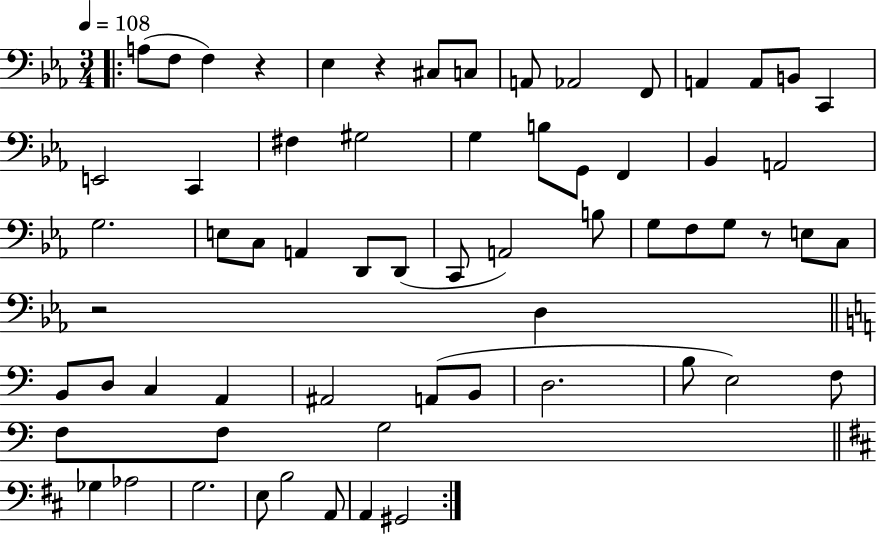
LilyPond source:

{
  \clef bass
  \numericTimeSignature
  \time 3/4
  \key ees \major
  \tempo 4 = 108
  \repeat volta 2 { \bar ".|:" a8( f8 f4) r4 | ees4 r4 cis8 c8 | a,8 aes,2 f,8 | a,4 a,8 b,8 c,4 | \break e,2 c,4 | fis4 gis2 | g4 b8 g,8 f,4 | bes,4 a,2 | \break g2. | e8 c8 a,4 d,8 d,8( | c,8 a,2) b8 | g8 f8 g8 r8 e8 c8 | \break r2 d4 | \bar "||" \break \key c \major b,8 d8 c4 a,4 | ais,2 a,8( b,8 | d2. | b8 e2) f8 | \break f8 f8 g2 | \bar "||" \break \key d \major ges4 aes2 | g2. | e8 b2 a,8 | a,4 gis,2 | \break }
}